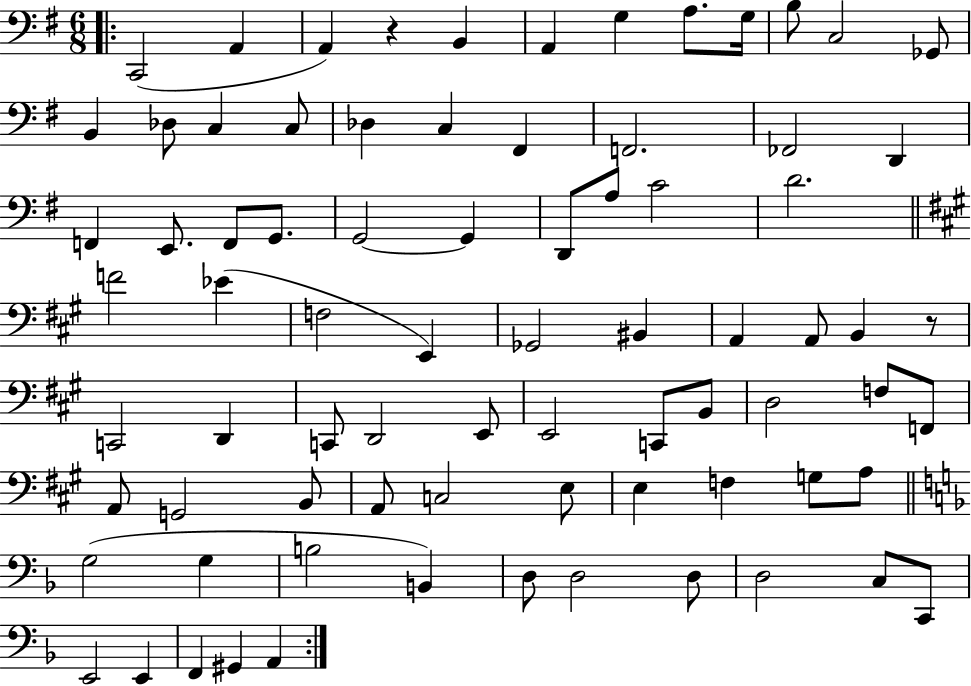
C2/h A2/q A2/q R/q B2/q A2/q G3/q A3/e. G3/s B3/e C3/h Gb2/e B2/q Db3/e C3/q C3/e Db3/q C3/q F#2/q F2/h. Fb2/h D2/q F2/q E2/e. F2/e G2/e. G2/h G2/q D2/e A3/e C4/h D4/h. F4/h Eb4/q F3/h E2/q Gb2/h B#2/q A2/q A2/e B2/q R/e C2/h D2/q C2/e D2/h E2/e E2/h C2/e B2/e D3/h F3/e F2/e A2/e G2/h B2/e A2/e C3/h E3/e E3/q F3/q G3/e A3/e G3/h G3/q B3/h B2/q D3/e D3/h D3/e D3/h C3/e C2/e E2/h E2/q F2/q G#2/q A2/q